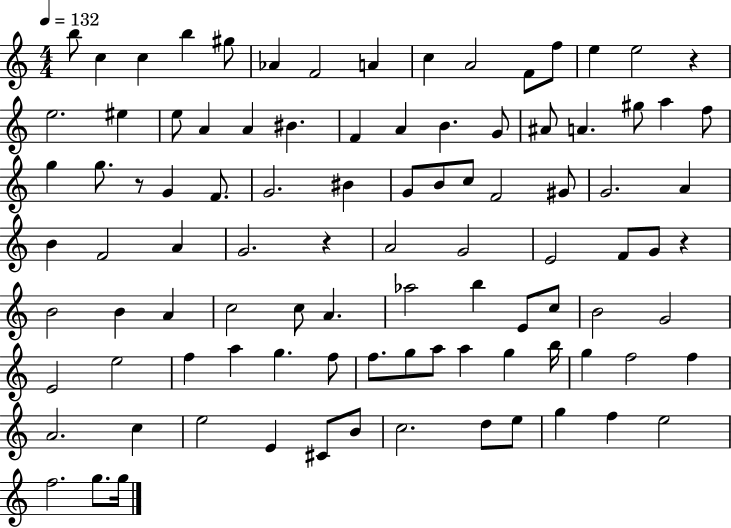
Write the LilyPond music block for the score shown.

{
  \clef treble
  \numericTimeSignature
  \time 4/4
  \key c \major
  \tempo 4 = 132
  b''8 c''4 c''4 b''4 gis''8 | aes'4 f'2 a'4 | c''4 a'2 f'8 f''8 | e''4 e''2 r4 | \break e''2. eis''4 | e''8 a'4 a'4 bis'4. | f'4 a'4 b'4. g'8 | ais'8 a'4. gis''8 a''4 f''8 | \break g''4 g''8. r8 g'4 f'8. | g'2. bis'4 | g'8 b'8 c''8 f'2 gis'8 | g'2. a'4 | \break b'4 f'2 a'4 | g'2. r4 | a'2 g'2 | e'2 f'8 g'8 r4 | \break b'2 b'4 a'4 | c''2 c''8 a'4. | aes''2 b''4 e'8 c''8 | b'2 g'2 | \break e'2 e''2 | f''4 a''4 g''4. f''8 | f''8. g''8 a''8 a''4 g''4 b''16 | g''4 f''2 f''4 | \break a'2. c''4 | e''2 e'4 cis'8 b'8 | c''2. d''8 e''8 | g''4 f''4 e''2 | \break f''2. g''8. g''16 | \bar "|."
}